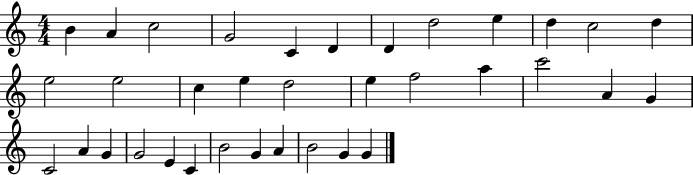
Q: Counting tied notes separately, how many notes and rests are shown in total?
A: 35